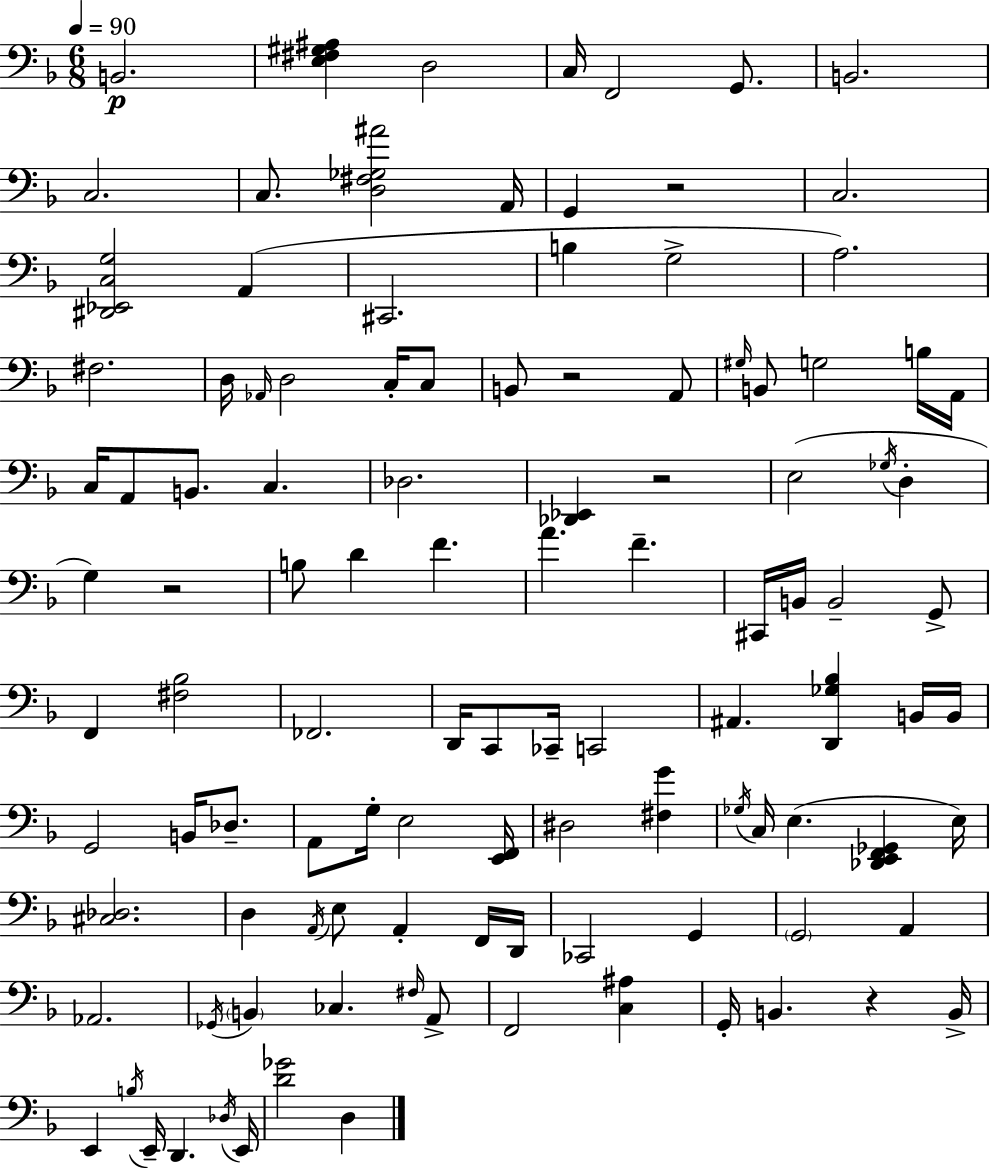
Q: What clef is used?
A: bass